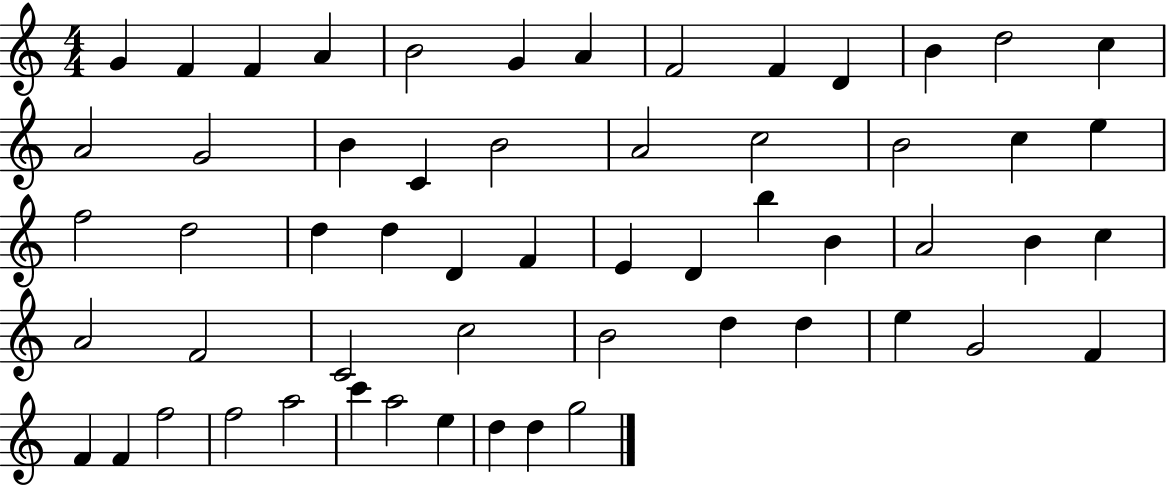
G4/q F4/q F4/q A4/q B4/h G4/q A4/q F4/h F4/q D4/q B4/q D5/h C5/q A4/h G4/h B4/q C4/q B4/h A4/h C5/h B4/h C5/q E5/q F5/h D5/h D5/q D5/q D4/q F4/q E4/q D4/q B5/q B4/q A4/h B4/q C5/q A4/h F4/h C4/h C5/h B4/h D5/q D5/q E5/q G4/h F4/q F4/q F4/q F5/h F5/h A5/h C6/q A5/h E5/q D5/q D5/q G5/h